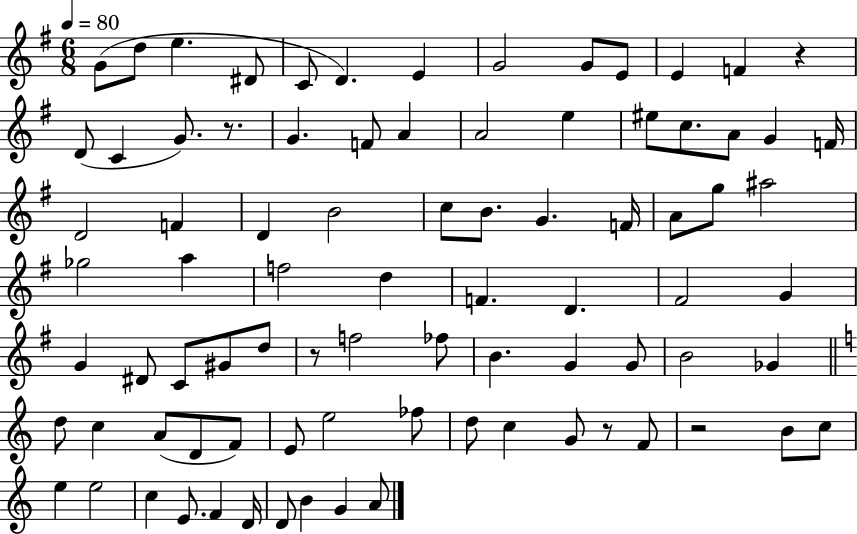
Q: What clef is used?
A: treble